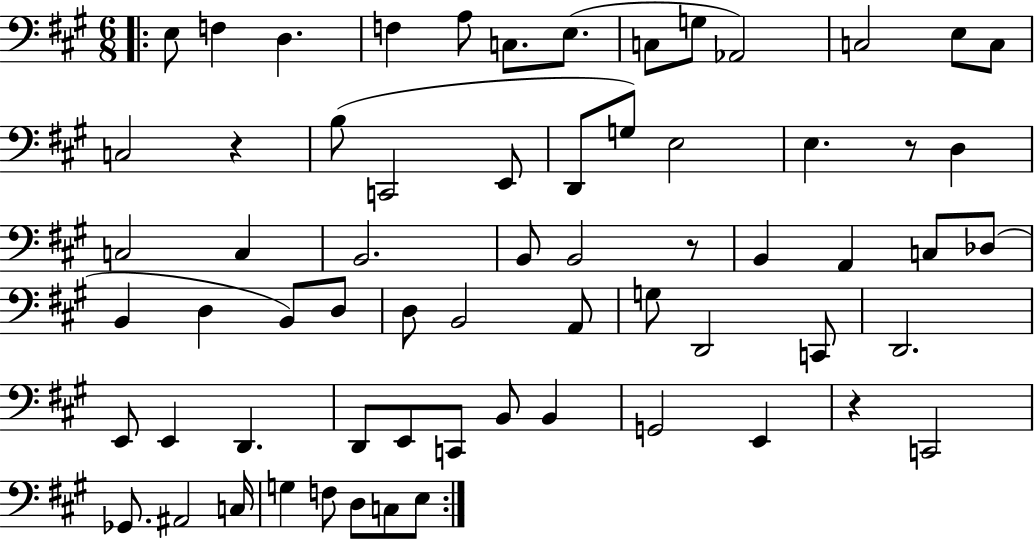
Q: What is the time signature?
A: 6/8